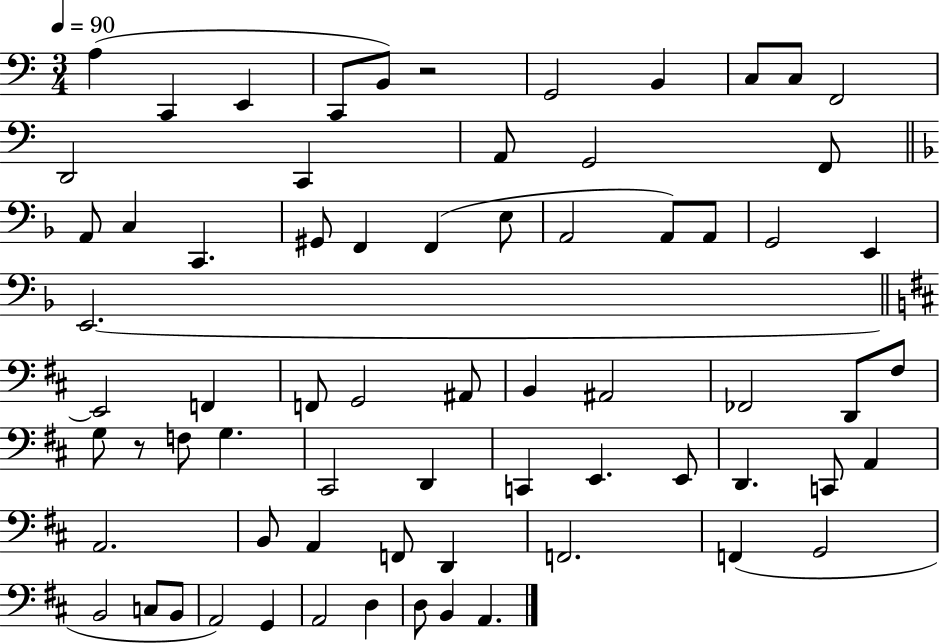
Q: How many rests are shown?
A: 2